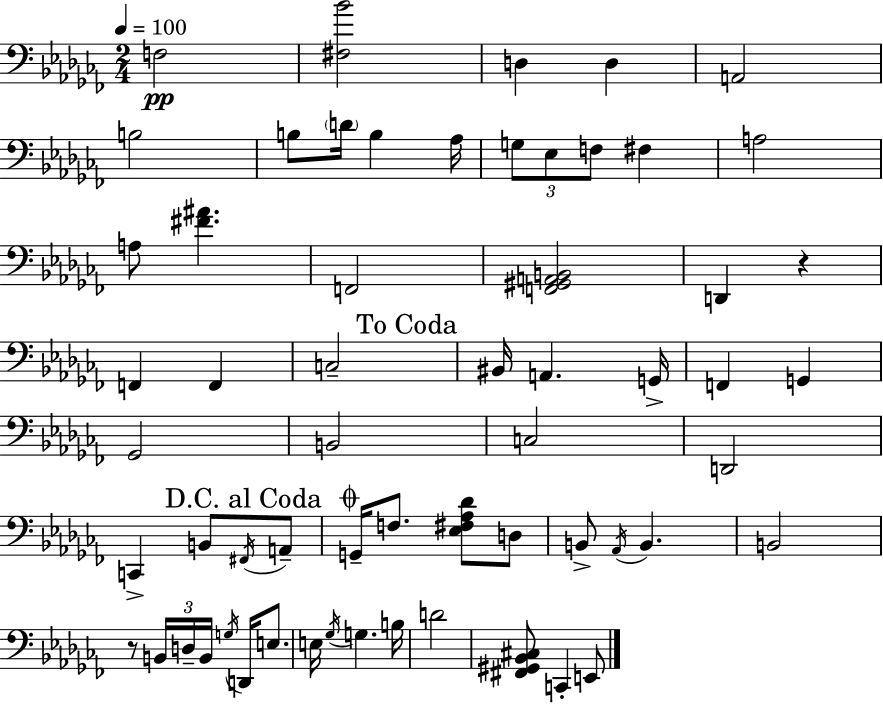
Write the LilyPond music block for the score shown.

{
  \clef bass
  \numericTimeSignature
  \time 2/4
  \key aes \minor
  \tempo 4 = 100
  f2\pp | <fis bes'>2 | d4 d4 | a,2 | \break b2 | b8 \parenthesize d'16 b4 aes16 | \tuplet 3/2 { g8 ees8 f8 } fis4 | a2 | \break a8 <fis' ais'>4. | f,2 | <f, gis, a, b,>2 | d,4 r4 | \break f,4 f,4 | c2-- | \once \override Score.RehearsalMark.break-visibility = #begin-of-line-invisible \once \override Score.RehearsalMark.self-alignment-X = #RIGHT \mark "To Coda" bis,16 a,4. g,16-> | f,4 g,4 | \break ges,2 | b,2 | c2 | d,2 | \break c,4-> b,8 \acciaccatura { fis,16 } a,8-- | \once \override Score.RehearsalMark.break-visibility = #begin-of-line-invisible \once \override Score.RehearsalMark.self-alignment-X = #RIGHT \mark "D.C. al Coda" <>^\markup { \musicglyph "scripts.coda" } g,16-- f8. <ees fis aes des'>8 d8 | b,8-> \acciaccatura { aes,16 } b,4. | b,2 | \break r8 \tuplet 3/2 { b,16 d16-- b,16 } \acciaccatura { g16 } d,16 e8. | e16 \acciaccatura { ges16 } g4. b16 | d'2 | <fis, gis, bes, cis>8 c,4-. e,8 | \break \bar "|."
}